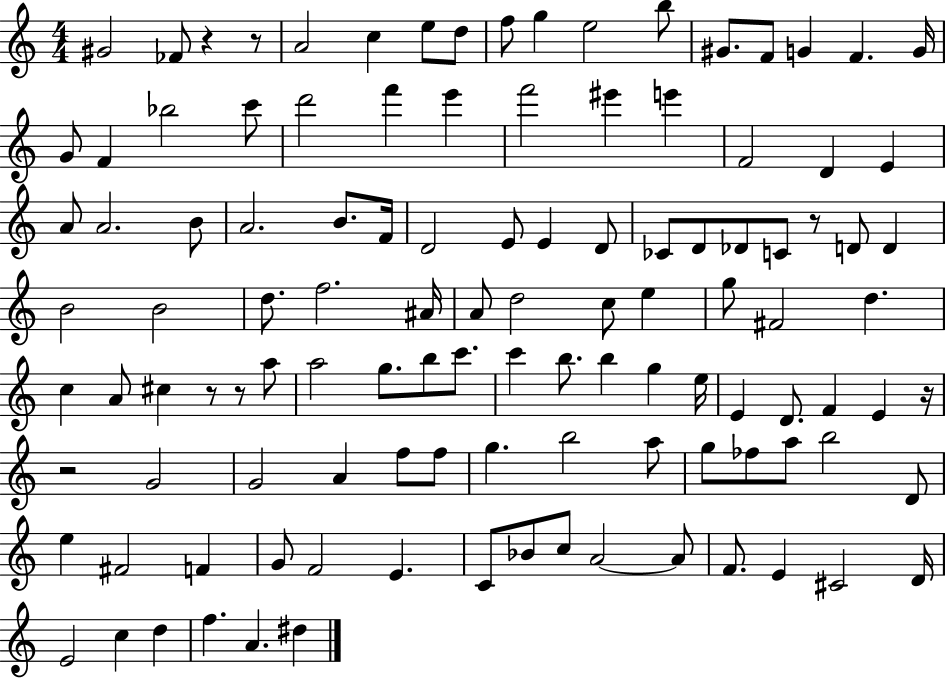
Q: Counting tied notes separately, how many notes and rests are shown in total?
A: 114